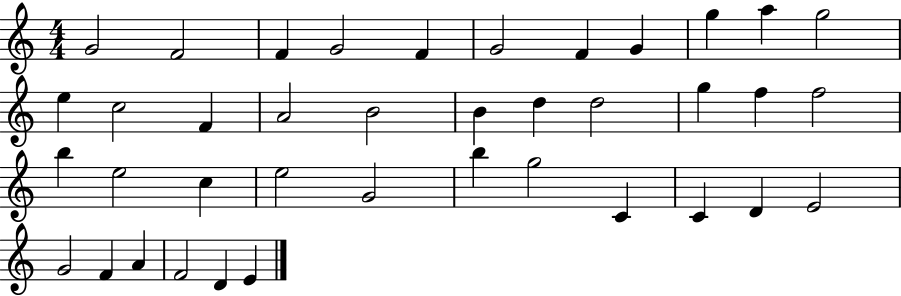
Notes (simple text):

G4/h F4/h F4/q G4/h F4/q G4/h F4/q G4/q G5/q A5/q G5/h E5/q C5/h F4/q A4/h B4/h B4/q D5/q D5/h G5/q F5/q F5/h B5/q E5/h C5/q E5/h G4/h B5/q G5/h C4/q C4/q D4/q E4/h G4/h F4/q A4/q F4/h D4/q E4/q